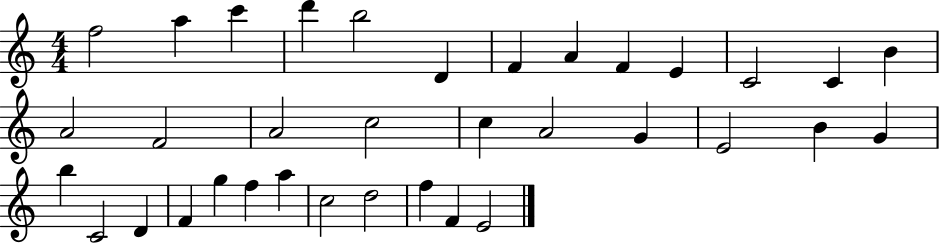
{
  \clef treble
  \numericTimeSignature
  \time 4/4
  \key c \major
  f''2 a''4 c'''4 | d'''4 b''2 d'4 | f'4 a'4 f'4 e'4 | c'2 c'4 b'4 | \break a'2 f'2 | a'2 c''2 | c''4 a'2 g'4 | e'2 b'4 g'4 | \break b''4 c'2 d'4 | f'4 g''4 f''4 a''4 | c''2 d''2 | f''4 f'4 e'2 | \break \bar "|."
}